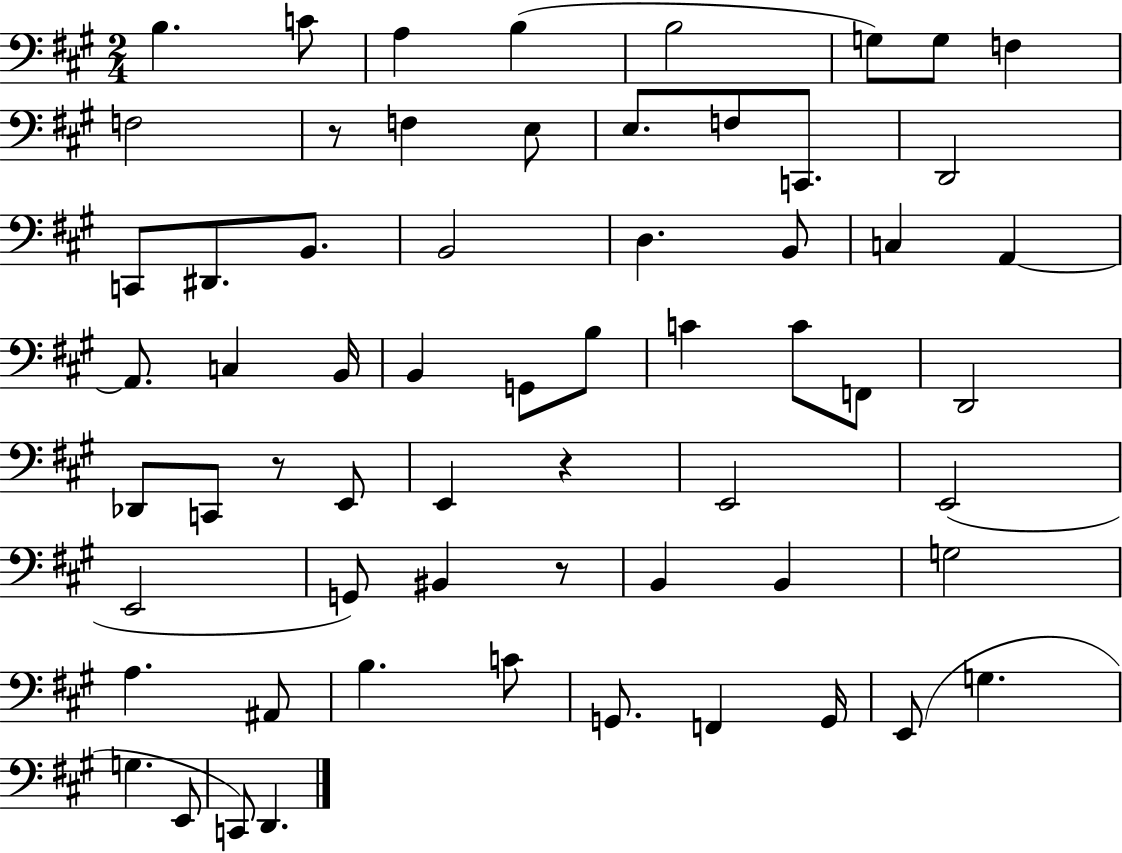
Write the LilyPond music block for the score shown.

{
  \clef bass
  \numericTimeSignature
  \time 2/4
  \key a \major
  b4. c'8 | a4 b4( | b2 | g8) g8 f4 | \break f2 | r8 f4 e8 | e8. f8 c,8. | d,2 | \break c,8 dis,8. b,8. | b,2 | d4. b,8 | c4 a,4~ | \break a,8. c4 b,16 | b,4 g,8 b8 | c'4 c'8 f,8 | d,2 | \break des,8 c,8 r8 e,8 | e,4 r4 | e,2 | e,2( | \break e,2 | g,8) bis,4 r8 | b,4 b,4 | g2 | \break a4. ais,8 | b4. c'8 | g,8. f,4 g,16 | e,8( g4. | \break g4. e,8 | c,8) d,4. | \bar "|."
}